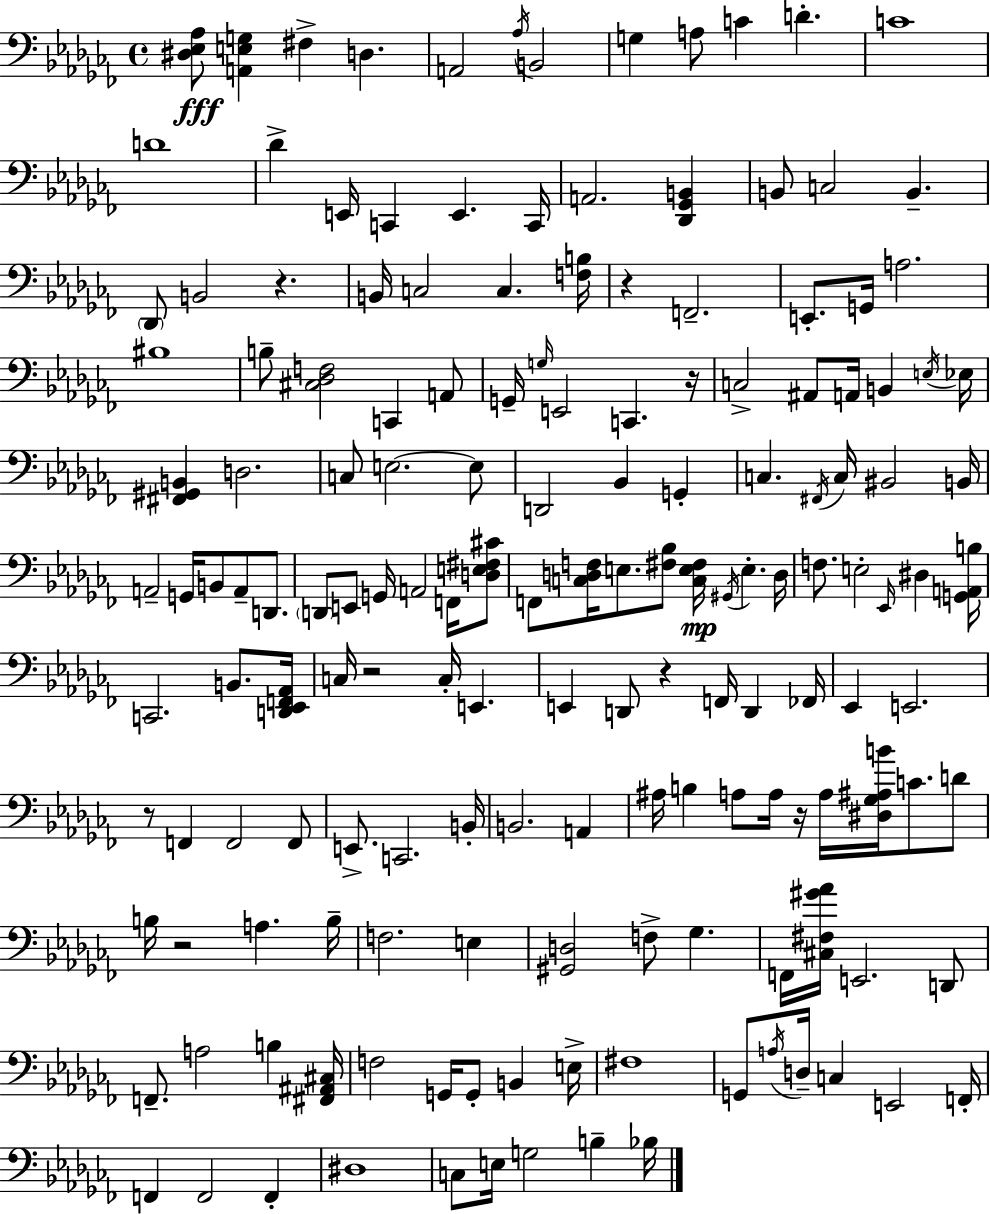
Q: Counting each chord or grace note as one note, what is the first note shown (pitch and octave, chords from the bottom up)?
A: [D#3,Eb3,Ab3]